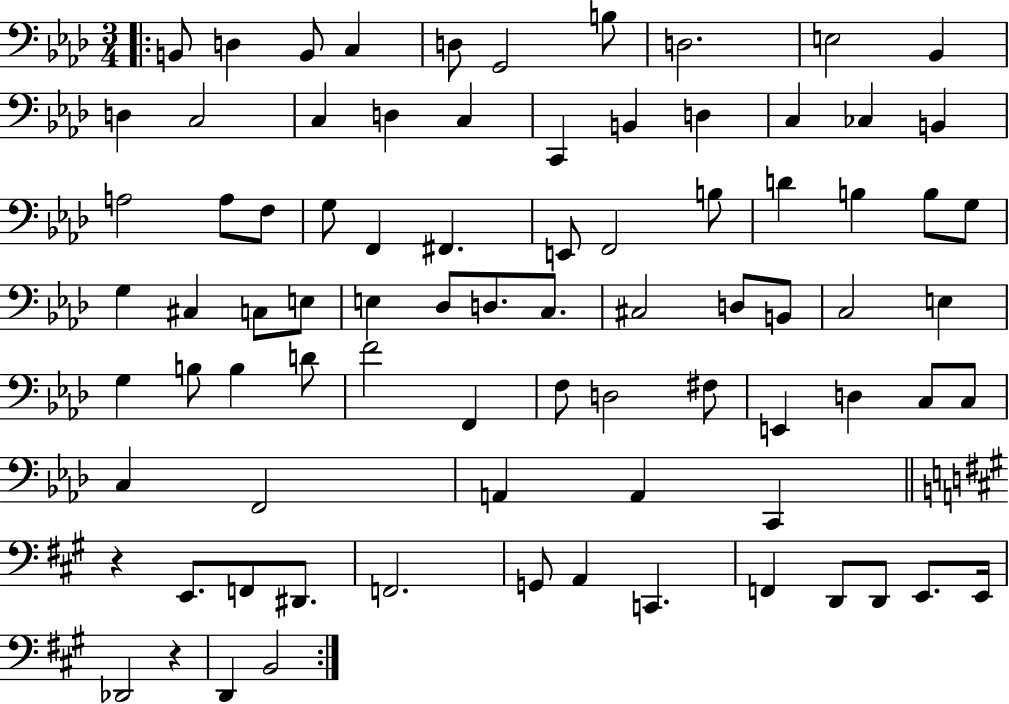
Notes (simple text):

B2/e D3/q B2/e C3/q D3/e G2/h B3/e D3/h. E3/h Bb2/q D3/q C3/h C3/q D3/q C3/q C2/q B2/q D3/q C3/q Cb3/q B2/q A3/h A3/e F3/e G3/e F2/q F#2/q. E2/e F2/h B3/e D4/q B3/q B3/e G3/e G3/q C#3/q C3/e E3/e E3/q Db3/e D3/e. C3/e. C#3/h D3/e B2/e C3/h E3/q G3/q B3/e B3/q D4/e F4/h F2/q F3/e D3/h F#3/e E2/q D3/q C3/e C3/e C3/q F2/h A2/q A2/q C2/q R/q E2/e. F2/e D#2/e. F2/h. G2/e A2/q C2/q. F2/q D2/e D2/e E2/e. E2/s Db2/h R/q D2/q B2/h